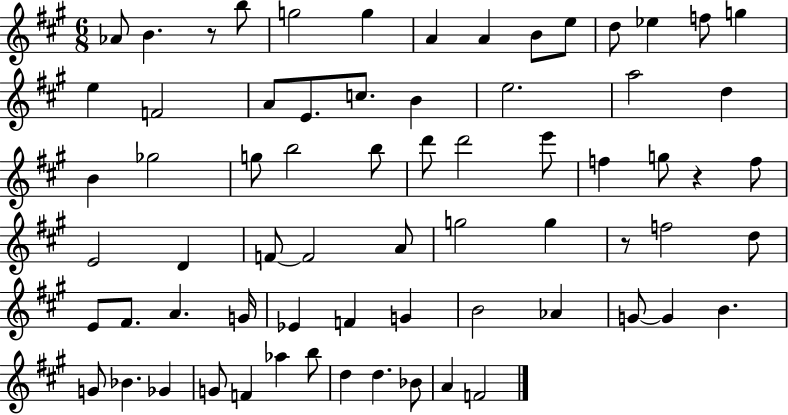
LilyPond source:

{
  \clef treble
  \numericTimeSignature
  \time 6/8
  \key a \major
  aes'8 b'4. r8 b''8 | g''2 g''4 | a'4 a'4 b'8 e''8 | d''8 ees''4 f''8 g''4 | \break e''4 f'2 | a'8 e'8. c''8. b'4 | e''2. | a''2 d''4 | \break b'4 ges''2 | g''8 b''2 b''8 | d'''8 d'''2 e'''8 | f''4 g''8 r4 f''8 | \break e'2 d'4 | f'8~ f'2 a'8 | g''2 g''4 | r8 f''2 d''8 | \break e'8 fis'8. a'4. g'16 | ees'4 f'4 g'4 | b'2 aes'4 | g'8~ g'4 b'4. | \break g'8 bes'4. ges'4 | g'8 f'4 aes''4 b''8 | d''4 d''4. bes'8 | a'4 f'2 | \break \bar "|."
}